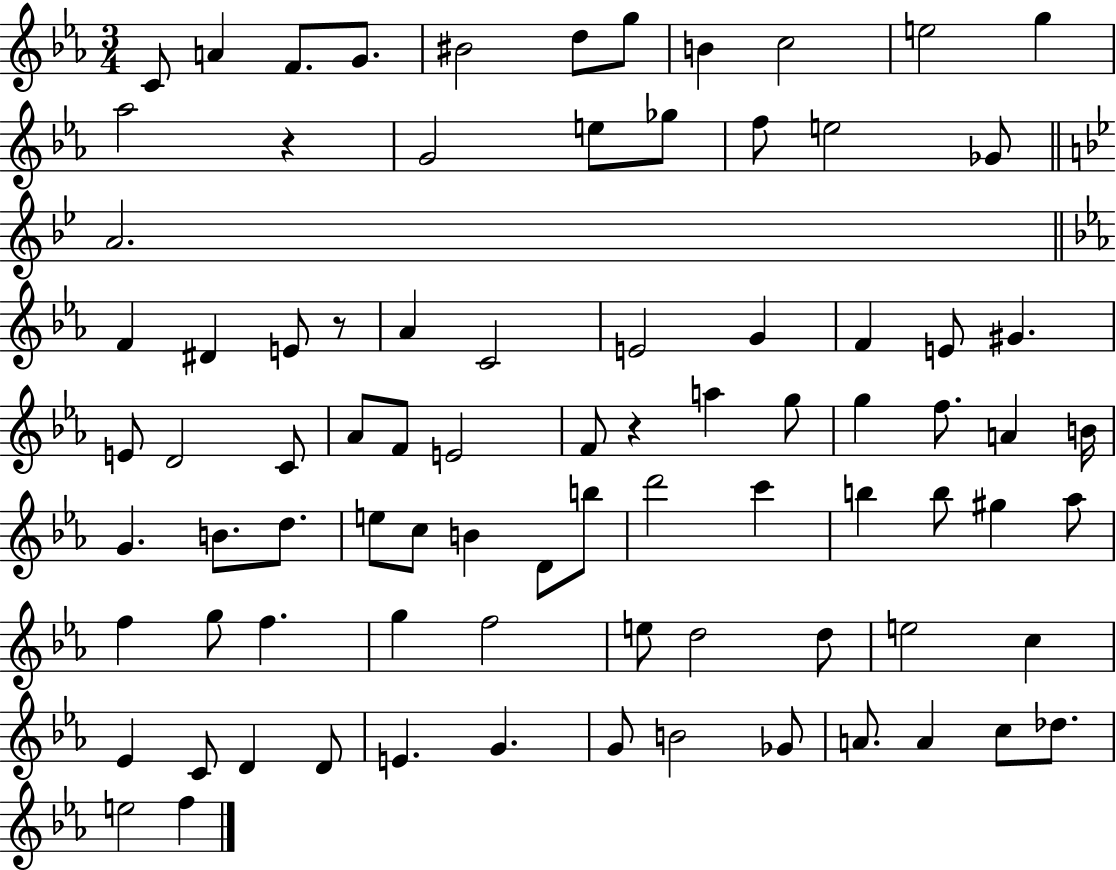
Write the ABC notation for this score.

X:1
T:
M:3/4
L:1/8
K:Eb
C =A2 F3/2 G3/2 | ^B4 d g | =B2 c4 | =e4 g2 |
a4 z2 | G4 =e _g | f =e4 _G ||
K:Bb
A6 ||
K:Cm
F2 ^D2 =E z | A2 C4 | =E4 G2 | F2 =E ^G3 |
=E D4 C | A F =E4 | F z2 =a2 g | g2 f3/2 =A2 =B/2 |
G3 =B3/2 d3/2 | =e c =B2 D =b | d'4 c'2 | =b2 =b ^g2 a |
f2 g f3 | g2 f4 | =e d4 d | =e4 c2 |
E2 C D2 D | =E3 G3 | G =B4 _G | =A3/2 =A2 c _d3/2 |
=e4 f2 |]